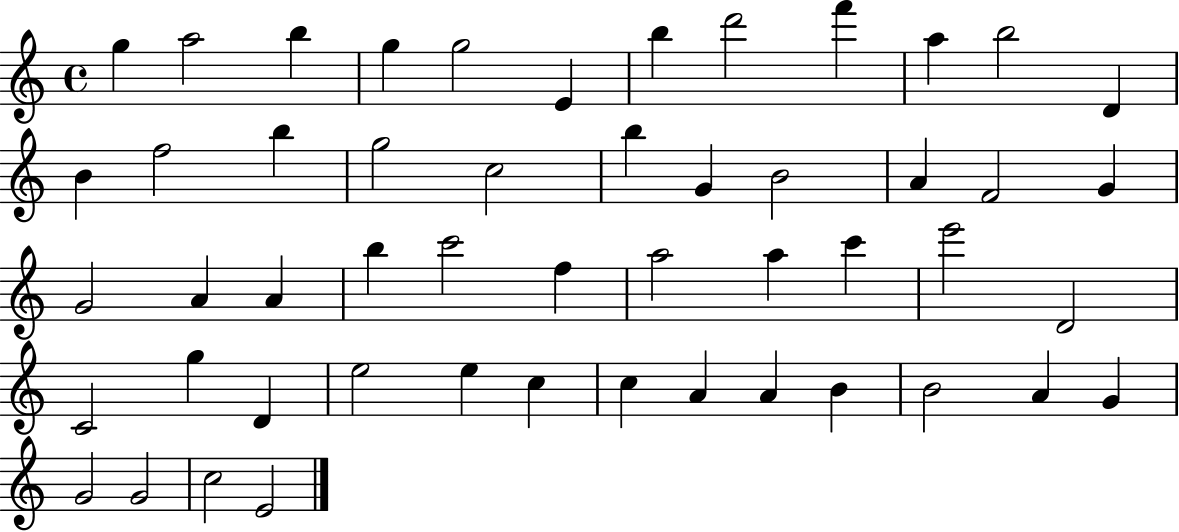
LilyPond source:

{
  \clef treble
  \time 4/4
  \defaultTimeSignature
  \key c \major
  g''4 a''2 b''4 | g''4 g''2 e'4 | b''4 d'''2 f'''4 | a''4 b''2 d'4 | \break b'4 f''2 b''4 | g''2 c''2 | b''4 g'4 b'2 | a'4 f'2 g'4 | \break g'2 a'4 a'4 | b''4 c'''2 f''4 | a''2 a''4 c'''4 | e'''2 d'2 | \break c'2 g''4 d'4 | e''2 e''4 c''4 | c''4 a'4 a'4 b'4 | b'2 a'4 g'4 | \break g'2 g'2 | c''2 e'2 | \bar "|."
}